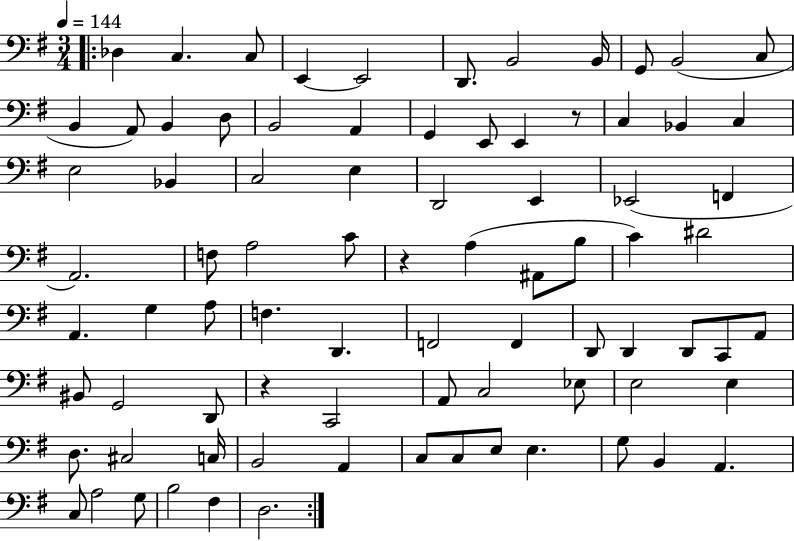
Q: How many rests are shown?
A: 3